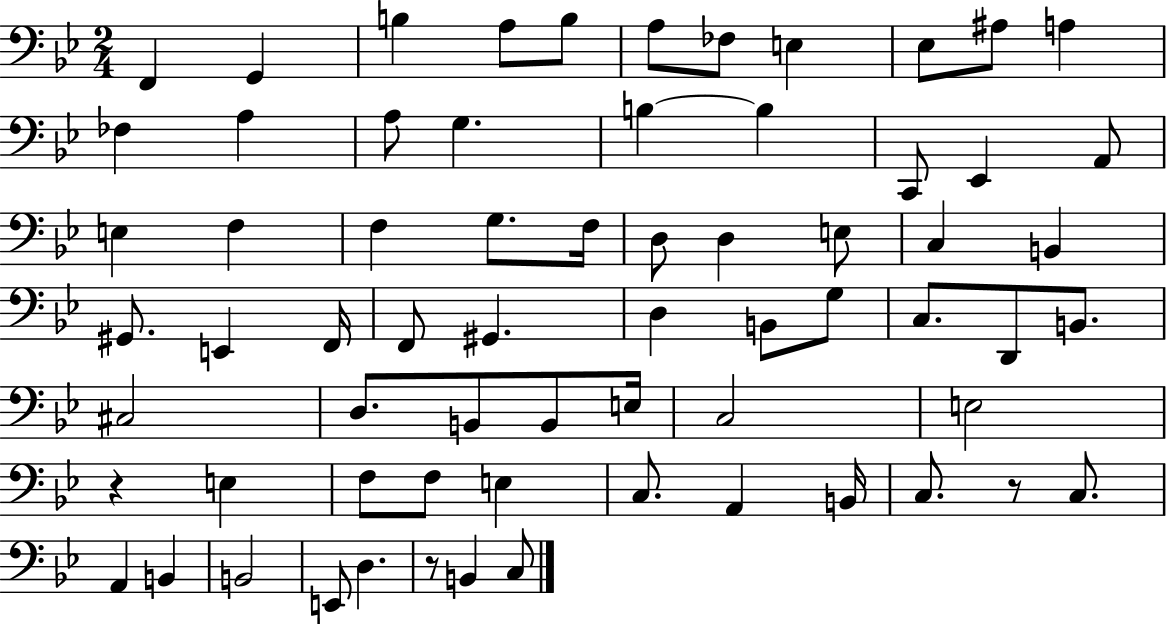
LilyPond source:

{
  \clef bass
  \numericTimeSignature
  \time 2/4
  \key bes \major
  f,4 g,4 | b4 a8 b8 | a8 fes8 e4 | ees8 ais8 a4 | \break fes4 a4 | a8 g4. | b4~ b4 | c,8 ees,4 a,8 | \break e4 f4 | f4 g8. f16 | d8 d4 e8 | c4 b,4 | \break gis,8. e,4 f,16 | f,8 gis,4. | d4 b,8 g8 | c8. d,8 b,8. | \break cis2 | d8. b,8 b,8 e16 | c2 | e2 | \break r4 e4 | f8 f8 e4 | c8. a,4 b,16 | c8. r8 c8. | \break a,4 b,4 | b,2 | e,8 d4. | r8 b,4 c8 | \break \bar "|."
}